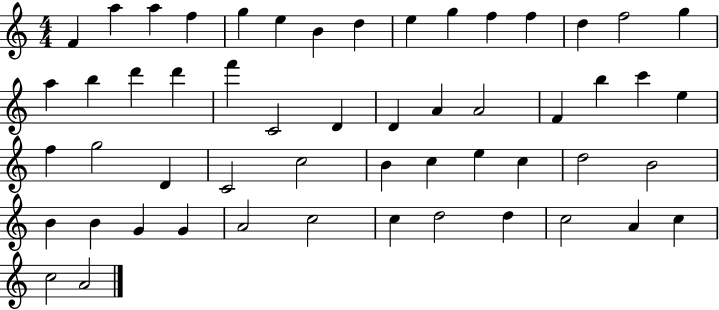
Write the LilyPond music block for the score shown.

{
  \clef treble
  \numericTimeSignature
  \time 4/4
  \key c \major
  f'4 a''4 a''4 f''4 | g''4 e''4 b'4 d''4 | e''4 g''4 f''4 f''4 | d''4 f''2 g''4 | \break a''4 b''4 d'''4 d'''4 | f'''4 c'2 d'4 | d'4 a'4 a'2 | f'4 b''4 c'''4 e''4 | \break f''4 g''2 d'4 | c'2 c''2 | b'4 c''4 e''4 c''4 | d''2 b'2 | \break b'4 b'4 g'4 g'4 | a'2 c''2 | c''4 d''2 d''4 | c''2 a'4 c''4 | \break c''2 a'2 | \bar "|."
}